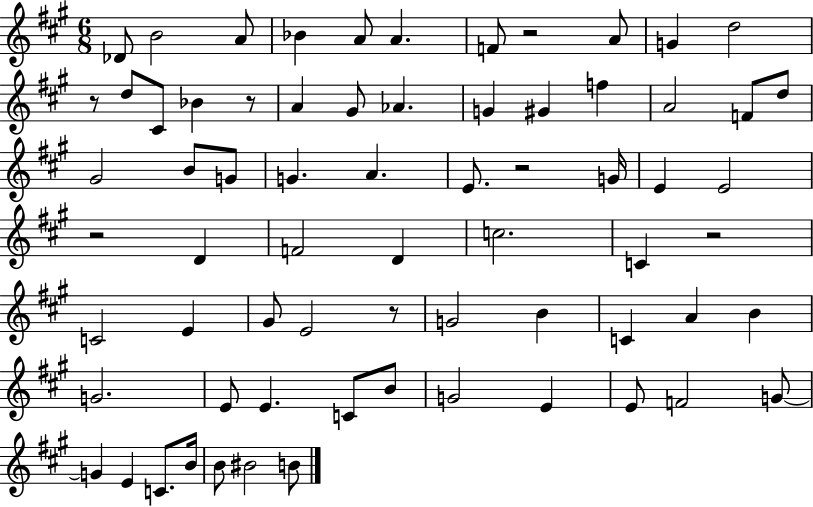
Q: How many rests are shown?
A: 7